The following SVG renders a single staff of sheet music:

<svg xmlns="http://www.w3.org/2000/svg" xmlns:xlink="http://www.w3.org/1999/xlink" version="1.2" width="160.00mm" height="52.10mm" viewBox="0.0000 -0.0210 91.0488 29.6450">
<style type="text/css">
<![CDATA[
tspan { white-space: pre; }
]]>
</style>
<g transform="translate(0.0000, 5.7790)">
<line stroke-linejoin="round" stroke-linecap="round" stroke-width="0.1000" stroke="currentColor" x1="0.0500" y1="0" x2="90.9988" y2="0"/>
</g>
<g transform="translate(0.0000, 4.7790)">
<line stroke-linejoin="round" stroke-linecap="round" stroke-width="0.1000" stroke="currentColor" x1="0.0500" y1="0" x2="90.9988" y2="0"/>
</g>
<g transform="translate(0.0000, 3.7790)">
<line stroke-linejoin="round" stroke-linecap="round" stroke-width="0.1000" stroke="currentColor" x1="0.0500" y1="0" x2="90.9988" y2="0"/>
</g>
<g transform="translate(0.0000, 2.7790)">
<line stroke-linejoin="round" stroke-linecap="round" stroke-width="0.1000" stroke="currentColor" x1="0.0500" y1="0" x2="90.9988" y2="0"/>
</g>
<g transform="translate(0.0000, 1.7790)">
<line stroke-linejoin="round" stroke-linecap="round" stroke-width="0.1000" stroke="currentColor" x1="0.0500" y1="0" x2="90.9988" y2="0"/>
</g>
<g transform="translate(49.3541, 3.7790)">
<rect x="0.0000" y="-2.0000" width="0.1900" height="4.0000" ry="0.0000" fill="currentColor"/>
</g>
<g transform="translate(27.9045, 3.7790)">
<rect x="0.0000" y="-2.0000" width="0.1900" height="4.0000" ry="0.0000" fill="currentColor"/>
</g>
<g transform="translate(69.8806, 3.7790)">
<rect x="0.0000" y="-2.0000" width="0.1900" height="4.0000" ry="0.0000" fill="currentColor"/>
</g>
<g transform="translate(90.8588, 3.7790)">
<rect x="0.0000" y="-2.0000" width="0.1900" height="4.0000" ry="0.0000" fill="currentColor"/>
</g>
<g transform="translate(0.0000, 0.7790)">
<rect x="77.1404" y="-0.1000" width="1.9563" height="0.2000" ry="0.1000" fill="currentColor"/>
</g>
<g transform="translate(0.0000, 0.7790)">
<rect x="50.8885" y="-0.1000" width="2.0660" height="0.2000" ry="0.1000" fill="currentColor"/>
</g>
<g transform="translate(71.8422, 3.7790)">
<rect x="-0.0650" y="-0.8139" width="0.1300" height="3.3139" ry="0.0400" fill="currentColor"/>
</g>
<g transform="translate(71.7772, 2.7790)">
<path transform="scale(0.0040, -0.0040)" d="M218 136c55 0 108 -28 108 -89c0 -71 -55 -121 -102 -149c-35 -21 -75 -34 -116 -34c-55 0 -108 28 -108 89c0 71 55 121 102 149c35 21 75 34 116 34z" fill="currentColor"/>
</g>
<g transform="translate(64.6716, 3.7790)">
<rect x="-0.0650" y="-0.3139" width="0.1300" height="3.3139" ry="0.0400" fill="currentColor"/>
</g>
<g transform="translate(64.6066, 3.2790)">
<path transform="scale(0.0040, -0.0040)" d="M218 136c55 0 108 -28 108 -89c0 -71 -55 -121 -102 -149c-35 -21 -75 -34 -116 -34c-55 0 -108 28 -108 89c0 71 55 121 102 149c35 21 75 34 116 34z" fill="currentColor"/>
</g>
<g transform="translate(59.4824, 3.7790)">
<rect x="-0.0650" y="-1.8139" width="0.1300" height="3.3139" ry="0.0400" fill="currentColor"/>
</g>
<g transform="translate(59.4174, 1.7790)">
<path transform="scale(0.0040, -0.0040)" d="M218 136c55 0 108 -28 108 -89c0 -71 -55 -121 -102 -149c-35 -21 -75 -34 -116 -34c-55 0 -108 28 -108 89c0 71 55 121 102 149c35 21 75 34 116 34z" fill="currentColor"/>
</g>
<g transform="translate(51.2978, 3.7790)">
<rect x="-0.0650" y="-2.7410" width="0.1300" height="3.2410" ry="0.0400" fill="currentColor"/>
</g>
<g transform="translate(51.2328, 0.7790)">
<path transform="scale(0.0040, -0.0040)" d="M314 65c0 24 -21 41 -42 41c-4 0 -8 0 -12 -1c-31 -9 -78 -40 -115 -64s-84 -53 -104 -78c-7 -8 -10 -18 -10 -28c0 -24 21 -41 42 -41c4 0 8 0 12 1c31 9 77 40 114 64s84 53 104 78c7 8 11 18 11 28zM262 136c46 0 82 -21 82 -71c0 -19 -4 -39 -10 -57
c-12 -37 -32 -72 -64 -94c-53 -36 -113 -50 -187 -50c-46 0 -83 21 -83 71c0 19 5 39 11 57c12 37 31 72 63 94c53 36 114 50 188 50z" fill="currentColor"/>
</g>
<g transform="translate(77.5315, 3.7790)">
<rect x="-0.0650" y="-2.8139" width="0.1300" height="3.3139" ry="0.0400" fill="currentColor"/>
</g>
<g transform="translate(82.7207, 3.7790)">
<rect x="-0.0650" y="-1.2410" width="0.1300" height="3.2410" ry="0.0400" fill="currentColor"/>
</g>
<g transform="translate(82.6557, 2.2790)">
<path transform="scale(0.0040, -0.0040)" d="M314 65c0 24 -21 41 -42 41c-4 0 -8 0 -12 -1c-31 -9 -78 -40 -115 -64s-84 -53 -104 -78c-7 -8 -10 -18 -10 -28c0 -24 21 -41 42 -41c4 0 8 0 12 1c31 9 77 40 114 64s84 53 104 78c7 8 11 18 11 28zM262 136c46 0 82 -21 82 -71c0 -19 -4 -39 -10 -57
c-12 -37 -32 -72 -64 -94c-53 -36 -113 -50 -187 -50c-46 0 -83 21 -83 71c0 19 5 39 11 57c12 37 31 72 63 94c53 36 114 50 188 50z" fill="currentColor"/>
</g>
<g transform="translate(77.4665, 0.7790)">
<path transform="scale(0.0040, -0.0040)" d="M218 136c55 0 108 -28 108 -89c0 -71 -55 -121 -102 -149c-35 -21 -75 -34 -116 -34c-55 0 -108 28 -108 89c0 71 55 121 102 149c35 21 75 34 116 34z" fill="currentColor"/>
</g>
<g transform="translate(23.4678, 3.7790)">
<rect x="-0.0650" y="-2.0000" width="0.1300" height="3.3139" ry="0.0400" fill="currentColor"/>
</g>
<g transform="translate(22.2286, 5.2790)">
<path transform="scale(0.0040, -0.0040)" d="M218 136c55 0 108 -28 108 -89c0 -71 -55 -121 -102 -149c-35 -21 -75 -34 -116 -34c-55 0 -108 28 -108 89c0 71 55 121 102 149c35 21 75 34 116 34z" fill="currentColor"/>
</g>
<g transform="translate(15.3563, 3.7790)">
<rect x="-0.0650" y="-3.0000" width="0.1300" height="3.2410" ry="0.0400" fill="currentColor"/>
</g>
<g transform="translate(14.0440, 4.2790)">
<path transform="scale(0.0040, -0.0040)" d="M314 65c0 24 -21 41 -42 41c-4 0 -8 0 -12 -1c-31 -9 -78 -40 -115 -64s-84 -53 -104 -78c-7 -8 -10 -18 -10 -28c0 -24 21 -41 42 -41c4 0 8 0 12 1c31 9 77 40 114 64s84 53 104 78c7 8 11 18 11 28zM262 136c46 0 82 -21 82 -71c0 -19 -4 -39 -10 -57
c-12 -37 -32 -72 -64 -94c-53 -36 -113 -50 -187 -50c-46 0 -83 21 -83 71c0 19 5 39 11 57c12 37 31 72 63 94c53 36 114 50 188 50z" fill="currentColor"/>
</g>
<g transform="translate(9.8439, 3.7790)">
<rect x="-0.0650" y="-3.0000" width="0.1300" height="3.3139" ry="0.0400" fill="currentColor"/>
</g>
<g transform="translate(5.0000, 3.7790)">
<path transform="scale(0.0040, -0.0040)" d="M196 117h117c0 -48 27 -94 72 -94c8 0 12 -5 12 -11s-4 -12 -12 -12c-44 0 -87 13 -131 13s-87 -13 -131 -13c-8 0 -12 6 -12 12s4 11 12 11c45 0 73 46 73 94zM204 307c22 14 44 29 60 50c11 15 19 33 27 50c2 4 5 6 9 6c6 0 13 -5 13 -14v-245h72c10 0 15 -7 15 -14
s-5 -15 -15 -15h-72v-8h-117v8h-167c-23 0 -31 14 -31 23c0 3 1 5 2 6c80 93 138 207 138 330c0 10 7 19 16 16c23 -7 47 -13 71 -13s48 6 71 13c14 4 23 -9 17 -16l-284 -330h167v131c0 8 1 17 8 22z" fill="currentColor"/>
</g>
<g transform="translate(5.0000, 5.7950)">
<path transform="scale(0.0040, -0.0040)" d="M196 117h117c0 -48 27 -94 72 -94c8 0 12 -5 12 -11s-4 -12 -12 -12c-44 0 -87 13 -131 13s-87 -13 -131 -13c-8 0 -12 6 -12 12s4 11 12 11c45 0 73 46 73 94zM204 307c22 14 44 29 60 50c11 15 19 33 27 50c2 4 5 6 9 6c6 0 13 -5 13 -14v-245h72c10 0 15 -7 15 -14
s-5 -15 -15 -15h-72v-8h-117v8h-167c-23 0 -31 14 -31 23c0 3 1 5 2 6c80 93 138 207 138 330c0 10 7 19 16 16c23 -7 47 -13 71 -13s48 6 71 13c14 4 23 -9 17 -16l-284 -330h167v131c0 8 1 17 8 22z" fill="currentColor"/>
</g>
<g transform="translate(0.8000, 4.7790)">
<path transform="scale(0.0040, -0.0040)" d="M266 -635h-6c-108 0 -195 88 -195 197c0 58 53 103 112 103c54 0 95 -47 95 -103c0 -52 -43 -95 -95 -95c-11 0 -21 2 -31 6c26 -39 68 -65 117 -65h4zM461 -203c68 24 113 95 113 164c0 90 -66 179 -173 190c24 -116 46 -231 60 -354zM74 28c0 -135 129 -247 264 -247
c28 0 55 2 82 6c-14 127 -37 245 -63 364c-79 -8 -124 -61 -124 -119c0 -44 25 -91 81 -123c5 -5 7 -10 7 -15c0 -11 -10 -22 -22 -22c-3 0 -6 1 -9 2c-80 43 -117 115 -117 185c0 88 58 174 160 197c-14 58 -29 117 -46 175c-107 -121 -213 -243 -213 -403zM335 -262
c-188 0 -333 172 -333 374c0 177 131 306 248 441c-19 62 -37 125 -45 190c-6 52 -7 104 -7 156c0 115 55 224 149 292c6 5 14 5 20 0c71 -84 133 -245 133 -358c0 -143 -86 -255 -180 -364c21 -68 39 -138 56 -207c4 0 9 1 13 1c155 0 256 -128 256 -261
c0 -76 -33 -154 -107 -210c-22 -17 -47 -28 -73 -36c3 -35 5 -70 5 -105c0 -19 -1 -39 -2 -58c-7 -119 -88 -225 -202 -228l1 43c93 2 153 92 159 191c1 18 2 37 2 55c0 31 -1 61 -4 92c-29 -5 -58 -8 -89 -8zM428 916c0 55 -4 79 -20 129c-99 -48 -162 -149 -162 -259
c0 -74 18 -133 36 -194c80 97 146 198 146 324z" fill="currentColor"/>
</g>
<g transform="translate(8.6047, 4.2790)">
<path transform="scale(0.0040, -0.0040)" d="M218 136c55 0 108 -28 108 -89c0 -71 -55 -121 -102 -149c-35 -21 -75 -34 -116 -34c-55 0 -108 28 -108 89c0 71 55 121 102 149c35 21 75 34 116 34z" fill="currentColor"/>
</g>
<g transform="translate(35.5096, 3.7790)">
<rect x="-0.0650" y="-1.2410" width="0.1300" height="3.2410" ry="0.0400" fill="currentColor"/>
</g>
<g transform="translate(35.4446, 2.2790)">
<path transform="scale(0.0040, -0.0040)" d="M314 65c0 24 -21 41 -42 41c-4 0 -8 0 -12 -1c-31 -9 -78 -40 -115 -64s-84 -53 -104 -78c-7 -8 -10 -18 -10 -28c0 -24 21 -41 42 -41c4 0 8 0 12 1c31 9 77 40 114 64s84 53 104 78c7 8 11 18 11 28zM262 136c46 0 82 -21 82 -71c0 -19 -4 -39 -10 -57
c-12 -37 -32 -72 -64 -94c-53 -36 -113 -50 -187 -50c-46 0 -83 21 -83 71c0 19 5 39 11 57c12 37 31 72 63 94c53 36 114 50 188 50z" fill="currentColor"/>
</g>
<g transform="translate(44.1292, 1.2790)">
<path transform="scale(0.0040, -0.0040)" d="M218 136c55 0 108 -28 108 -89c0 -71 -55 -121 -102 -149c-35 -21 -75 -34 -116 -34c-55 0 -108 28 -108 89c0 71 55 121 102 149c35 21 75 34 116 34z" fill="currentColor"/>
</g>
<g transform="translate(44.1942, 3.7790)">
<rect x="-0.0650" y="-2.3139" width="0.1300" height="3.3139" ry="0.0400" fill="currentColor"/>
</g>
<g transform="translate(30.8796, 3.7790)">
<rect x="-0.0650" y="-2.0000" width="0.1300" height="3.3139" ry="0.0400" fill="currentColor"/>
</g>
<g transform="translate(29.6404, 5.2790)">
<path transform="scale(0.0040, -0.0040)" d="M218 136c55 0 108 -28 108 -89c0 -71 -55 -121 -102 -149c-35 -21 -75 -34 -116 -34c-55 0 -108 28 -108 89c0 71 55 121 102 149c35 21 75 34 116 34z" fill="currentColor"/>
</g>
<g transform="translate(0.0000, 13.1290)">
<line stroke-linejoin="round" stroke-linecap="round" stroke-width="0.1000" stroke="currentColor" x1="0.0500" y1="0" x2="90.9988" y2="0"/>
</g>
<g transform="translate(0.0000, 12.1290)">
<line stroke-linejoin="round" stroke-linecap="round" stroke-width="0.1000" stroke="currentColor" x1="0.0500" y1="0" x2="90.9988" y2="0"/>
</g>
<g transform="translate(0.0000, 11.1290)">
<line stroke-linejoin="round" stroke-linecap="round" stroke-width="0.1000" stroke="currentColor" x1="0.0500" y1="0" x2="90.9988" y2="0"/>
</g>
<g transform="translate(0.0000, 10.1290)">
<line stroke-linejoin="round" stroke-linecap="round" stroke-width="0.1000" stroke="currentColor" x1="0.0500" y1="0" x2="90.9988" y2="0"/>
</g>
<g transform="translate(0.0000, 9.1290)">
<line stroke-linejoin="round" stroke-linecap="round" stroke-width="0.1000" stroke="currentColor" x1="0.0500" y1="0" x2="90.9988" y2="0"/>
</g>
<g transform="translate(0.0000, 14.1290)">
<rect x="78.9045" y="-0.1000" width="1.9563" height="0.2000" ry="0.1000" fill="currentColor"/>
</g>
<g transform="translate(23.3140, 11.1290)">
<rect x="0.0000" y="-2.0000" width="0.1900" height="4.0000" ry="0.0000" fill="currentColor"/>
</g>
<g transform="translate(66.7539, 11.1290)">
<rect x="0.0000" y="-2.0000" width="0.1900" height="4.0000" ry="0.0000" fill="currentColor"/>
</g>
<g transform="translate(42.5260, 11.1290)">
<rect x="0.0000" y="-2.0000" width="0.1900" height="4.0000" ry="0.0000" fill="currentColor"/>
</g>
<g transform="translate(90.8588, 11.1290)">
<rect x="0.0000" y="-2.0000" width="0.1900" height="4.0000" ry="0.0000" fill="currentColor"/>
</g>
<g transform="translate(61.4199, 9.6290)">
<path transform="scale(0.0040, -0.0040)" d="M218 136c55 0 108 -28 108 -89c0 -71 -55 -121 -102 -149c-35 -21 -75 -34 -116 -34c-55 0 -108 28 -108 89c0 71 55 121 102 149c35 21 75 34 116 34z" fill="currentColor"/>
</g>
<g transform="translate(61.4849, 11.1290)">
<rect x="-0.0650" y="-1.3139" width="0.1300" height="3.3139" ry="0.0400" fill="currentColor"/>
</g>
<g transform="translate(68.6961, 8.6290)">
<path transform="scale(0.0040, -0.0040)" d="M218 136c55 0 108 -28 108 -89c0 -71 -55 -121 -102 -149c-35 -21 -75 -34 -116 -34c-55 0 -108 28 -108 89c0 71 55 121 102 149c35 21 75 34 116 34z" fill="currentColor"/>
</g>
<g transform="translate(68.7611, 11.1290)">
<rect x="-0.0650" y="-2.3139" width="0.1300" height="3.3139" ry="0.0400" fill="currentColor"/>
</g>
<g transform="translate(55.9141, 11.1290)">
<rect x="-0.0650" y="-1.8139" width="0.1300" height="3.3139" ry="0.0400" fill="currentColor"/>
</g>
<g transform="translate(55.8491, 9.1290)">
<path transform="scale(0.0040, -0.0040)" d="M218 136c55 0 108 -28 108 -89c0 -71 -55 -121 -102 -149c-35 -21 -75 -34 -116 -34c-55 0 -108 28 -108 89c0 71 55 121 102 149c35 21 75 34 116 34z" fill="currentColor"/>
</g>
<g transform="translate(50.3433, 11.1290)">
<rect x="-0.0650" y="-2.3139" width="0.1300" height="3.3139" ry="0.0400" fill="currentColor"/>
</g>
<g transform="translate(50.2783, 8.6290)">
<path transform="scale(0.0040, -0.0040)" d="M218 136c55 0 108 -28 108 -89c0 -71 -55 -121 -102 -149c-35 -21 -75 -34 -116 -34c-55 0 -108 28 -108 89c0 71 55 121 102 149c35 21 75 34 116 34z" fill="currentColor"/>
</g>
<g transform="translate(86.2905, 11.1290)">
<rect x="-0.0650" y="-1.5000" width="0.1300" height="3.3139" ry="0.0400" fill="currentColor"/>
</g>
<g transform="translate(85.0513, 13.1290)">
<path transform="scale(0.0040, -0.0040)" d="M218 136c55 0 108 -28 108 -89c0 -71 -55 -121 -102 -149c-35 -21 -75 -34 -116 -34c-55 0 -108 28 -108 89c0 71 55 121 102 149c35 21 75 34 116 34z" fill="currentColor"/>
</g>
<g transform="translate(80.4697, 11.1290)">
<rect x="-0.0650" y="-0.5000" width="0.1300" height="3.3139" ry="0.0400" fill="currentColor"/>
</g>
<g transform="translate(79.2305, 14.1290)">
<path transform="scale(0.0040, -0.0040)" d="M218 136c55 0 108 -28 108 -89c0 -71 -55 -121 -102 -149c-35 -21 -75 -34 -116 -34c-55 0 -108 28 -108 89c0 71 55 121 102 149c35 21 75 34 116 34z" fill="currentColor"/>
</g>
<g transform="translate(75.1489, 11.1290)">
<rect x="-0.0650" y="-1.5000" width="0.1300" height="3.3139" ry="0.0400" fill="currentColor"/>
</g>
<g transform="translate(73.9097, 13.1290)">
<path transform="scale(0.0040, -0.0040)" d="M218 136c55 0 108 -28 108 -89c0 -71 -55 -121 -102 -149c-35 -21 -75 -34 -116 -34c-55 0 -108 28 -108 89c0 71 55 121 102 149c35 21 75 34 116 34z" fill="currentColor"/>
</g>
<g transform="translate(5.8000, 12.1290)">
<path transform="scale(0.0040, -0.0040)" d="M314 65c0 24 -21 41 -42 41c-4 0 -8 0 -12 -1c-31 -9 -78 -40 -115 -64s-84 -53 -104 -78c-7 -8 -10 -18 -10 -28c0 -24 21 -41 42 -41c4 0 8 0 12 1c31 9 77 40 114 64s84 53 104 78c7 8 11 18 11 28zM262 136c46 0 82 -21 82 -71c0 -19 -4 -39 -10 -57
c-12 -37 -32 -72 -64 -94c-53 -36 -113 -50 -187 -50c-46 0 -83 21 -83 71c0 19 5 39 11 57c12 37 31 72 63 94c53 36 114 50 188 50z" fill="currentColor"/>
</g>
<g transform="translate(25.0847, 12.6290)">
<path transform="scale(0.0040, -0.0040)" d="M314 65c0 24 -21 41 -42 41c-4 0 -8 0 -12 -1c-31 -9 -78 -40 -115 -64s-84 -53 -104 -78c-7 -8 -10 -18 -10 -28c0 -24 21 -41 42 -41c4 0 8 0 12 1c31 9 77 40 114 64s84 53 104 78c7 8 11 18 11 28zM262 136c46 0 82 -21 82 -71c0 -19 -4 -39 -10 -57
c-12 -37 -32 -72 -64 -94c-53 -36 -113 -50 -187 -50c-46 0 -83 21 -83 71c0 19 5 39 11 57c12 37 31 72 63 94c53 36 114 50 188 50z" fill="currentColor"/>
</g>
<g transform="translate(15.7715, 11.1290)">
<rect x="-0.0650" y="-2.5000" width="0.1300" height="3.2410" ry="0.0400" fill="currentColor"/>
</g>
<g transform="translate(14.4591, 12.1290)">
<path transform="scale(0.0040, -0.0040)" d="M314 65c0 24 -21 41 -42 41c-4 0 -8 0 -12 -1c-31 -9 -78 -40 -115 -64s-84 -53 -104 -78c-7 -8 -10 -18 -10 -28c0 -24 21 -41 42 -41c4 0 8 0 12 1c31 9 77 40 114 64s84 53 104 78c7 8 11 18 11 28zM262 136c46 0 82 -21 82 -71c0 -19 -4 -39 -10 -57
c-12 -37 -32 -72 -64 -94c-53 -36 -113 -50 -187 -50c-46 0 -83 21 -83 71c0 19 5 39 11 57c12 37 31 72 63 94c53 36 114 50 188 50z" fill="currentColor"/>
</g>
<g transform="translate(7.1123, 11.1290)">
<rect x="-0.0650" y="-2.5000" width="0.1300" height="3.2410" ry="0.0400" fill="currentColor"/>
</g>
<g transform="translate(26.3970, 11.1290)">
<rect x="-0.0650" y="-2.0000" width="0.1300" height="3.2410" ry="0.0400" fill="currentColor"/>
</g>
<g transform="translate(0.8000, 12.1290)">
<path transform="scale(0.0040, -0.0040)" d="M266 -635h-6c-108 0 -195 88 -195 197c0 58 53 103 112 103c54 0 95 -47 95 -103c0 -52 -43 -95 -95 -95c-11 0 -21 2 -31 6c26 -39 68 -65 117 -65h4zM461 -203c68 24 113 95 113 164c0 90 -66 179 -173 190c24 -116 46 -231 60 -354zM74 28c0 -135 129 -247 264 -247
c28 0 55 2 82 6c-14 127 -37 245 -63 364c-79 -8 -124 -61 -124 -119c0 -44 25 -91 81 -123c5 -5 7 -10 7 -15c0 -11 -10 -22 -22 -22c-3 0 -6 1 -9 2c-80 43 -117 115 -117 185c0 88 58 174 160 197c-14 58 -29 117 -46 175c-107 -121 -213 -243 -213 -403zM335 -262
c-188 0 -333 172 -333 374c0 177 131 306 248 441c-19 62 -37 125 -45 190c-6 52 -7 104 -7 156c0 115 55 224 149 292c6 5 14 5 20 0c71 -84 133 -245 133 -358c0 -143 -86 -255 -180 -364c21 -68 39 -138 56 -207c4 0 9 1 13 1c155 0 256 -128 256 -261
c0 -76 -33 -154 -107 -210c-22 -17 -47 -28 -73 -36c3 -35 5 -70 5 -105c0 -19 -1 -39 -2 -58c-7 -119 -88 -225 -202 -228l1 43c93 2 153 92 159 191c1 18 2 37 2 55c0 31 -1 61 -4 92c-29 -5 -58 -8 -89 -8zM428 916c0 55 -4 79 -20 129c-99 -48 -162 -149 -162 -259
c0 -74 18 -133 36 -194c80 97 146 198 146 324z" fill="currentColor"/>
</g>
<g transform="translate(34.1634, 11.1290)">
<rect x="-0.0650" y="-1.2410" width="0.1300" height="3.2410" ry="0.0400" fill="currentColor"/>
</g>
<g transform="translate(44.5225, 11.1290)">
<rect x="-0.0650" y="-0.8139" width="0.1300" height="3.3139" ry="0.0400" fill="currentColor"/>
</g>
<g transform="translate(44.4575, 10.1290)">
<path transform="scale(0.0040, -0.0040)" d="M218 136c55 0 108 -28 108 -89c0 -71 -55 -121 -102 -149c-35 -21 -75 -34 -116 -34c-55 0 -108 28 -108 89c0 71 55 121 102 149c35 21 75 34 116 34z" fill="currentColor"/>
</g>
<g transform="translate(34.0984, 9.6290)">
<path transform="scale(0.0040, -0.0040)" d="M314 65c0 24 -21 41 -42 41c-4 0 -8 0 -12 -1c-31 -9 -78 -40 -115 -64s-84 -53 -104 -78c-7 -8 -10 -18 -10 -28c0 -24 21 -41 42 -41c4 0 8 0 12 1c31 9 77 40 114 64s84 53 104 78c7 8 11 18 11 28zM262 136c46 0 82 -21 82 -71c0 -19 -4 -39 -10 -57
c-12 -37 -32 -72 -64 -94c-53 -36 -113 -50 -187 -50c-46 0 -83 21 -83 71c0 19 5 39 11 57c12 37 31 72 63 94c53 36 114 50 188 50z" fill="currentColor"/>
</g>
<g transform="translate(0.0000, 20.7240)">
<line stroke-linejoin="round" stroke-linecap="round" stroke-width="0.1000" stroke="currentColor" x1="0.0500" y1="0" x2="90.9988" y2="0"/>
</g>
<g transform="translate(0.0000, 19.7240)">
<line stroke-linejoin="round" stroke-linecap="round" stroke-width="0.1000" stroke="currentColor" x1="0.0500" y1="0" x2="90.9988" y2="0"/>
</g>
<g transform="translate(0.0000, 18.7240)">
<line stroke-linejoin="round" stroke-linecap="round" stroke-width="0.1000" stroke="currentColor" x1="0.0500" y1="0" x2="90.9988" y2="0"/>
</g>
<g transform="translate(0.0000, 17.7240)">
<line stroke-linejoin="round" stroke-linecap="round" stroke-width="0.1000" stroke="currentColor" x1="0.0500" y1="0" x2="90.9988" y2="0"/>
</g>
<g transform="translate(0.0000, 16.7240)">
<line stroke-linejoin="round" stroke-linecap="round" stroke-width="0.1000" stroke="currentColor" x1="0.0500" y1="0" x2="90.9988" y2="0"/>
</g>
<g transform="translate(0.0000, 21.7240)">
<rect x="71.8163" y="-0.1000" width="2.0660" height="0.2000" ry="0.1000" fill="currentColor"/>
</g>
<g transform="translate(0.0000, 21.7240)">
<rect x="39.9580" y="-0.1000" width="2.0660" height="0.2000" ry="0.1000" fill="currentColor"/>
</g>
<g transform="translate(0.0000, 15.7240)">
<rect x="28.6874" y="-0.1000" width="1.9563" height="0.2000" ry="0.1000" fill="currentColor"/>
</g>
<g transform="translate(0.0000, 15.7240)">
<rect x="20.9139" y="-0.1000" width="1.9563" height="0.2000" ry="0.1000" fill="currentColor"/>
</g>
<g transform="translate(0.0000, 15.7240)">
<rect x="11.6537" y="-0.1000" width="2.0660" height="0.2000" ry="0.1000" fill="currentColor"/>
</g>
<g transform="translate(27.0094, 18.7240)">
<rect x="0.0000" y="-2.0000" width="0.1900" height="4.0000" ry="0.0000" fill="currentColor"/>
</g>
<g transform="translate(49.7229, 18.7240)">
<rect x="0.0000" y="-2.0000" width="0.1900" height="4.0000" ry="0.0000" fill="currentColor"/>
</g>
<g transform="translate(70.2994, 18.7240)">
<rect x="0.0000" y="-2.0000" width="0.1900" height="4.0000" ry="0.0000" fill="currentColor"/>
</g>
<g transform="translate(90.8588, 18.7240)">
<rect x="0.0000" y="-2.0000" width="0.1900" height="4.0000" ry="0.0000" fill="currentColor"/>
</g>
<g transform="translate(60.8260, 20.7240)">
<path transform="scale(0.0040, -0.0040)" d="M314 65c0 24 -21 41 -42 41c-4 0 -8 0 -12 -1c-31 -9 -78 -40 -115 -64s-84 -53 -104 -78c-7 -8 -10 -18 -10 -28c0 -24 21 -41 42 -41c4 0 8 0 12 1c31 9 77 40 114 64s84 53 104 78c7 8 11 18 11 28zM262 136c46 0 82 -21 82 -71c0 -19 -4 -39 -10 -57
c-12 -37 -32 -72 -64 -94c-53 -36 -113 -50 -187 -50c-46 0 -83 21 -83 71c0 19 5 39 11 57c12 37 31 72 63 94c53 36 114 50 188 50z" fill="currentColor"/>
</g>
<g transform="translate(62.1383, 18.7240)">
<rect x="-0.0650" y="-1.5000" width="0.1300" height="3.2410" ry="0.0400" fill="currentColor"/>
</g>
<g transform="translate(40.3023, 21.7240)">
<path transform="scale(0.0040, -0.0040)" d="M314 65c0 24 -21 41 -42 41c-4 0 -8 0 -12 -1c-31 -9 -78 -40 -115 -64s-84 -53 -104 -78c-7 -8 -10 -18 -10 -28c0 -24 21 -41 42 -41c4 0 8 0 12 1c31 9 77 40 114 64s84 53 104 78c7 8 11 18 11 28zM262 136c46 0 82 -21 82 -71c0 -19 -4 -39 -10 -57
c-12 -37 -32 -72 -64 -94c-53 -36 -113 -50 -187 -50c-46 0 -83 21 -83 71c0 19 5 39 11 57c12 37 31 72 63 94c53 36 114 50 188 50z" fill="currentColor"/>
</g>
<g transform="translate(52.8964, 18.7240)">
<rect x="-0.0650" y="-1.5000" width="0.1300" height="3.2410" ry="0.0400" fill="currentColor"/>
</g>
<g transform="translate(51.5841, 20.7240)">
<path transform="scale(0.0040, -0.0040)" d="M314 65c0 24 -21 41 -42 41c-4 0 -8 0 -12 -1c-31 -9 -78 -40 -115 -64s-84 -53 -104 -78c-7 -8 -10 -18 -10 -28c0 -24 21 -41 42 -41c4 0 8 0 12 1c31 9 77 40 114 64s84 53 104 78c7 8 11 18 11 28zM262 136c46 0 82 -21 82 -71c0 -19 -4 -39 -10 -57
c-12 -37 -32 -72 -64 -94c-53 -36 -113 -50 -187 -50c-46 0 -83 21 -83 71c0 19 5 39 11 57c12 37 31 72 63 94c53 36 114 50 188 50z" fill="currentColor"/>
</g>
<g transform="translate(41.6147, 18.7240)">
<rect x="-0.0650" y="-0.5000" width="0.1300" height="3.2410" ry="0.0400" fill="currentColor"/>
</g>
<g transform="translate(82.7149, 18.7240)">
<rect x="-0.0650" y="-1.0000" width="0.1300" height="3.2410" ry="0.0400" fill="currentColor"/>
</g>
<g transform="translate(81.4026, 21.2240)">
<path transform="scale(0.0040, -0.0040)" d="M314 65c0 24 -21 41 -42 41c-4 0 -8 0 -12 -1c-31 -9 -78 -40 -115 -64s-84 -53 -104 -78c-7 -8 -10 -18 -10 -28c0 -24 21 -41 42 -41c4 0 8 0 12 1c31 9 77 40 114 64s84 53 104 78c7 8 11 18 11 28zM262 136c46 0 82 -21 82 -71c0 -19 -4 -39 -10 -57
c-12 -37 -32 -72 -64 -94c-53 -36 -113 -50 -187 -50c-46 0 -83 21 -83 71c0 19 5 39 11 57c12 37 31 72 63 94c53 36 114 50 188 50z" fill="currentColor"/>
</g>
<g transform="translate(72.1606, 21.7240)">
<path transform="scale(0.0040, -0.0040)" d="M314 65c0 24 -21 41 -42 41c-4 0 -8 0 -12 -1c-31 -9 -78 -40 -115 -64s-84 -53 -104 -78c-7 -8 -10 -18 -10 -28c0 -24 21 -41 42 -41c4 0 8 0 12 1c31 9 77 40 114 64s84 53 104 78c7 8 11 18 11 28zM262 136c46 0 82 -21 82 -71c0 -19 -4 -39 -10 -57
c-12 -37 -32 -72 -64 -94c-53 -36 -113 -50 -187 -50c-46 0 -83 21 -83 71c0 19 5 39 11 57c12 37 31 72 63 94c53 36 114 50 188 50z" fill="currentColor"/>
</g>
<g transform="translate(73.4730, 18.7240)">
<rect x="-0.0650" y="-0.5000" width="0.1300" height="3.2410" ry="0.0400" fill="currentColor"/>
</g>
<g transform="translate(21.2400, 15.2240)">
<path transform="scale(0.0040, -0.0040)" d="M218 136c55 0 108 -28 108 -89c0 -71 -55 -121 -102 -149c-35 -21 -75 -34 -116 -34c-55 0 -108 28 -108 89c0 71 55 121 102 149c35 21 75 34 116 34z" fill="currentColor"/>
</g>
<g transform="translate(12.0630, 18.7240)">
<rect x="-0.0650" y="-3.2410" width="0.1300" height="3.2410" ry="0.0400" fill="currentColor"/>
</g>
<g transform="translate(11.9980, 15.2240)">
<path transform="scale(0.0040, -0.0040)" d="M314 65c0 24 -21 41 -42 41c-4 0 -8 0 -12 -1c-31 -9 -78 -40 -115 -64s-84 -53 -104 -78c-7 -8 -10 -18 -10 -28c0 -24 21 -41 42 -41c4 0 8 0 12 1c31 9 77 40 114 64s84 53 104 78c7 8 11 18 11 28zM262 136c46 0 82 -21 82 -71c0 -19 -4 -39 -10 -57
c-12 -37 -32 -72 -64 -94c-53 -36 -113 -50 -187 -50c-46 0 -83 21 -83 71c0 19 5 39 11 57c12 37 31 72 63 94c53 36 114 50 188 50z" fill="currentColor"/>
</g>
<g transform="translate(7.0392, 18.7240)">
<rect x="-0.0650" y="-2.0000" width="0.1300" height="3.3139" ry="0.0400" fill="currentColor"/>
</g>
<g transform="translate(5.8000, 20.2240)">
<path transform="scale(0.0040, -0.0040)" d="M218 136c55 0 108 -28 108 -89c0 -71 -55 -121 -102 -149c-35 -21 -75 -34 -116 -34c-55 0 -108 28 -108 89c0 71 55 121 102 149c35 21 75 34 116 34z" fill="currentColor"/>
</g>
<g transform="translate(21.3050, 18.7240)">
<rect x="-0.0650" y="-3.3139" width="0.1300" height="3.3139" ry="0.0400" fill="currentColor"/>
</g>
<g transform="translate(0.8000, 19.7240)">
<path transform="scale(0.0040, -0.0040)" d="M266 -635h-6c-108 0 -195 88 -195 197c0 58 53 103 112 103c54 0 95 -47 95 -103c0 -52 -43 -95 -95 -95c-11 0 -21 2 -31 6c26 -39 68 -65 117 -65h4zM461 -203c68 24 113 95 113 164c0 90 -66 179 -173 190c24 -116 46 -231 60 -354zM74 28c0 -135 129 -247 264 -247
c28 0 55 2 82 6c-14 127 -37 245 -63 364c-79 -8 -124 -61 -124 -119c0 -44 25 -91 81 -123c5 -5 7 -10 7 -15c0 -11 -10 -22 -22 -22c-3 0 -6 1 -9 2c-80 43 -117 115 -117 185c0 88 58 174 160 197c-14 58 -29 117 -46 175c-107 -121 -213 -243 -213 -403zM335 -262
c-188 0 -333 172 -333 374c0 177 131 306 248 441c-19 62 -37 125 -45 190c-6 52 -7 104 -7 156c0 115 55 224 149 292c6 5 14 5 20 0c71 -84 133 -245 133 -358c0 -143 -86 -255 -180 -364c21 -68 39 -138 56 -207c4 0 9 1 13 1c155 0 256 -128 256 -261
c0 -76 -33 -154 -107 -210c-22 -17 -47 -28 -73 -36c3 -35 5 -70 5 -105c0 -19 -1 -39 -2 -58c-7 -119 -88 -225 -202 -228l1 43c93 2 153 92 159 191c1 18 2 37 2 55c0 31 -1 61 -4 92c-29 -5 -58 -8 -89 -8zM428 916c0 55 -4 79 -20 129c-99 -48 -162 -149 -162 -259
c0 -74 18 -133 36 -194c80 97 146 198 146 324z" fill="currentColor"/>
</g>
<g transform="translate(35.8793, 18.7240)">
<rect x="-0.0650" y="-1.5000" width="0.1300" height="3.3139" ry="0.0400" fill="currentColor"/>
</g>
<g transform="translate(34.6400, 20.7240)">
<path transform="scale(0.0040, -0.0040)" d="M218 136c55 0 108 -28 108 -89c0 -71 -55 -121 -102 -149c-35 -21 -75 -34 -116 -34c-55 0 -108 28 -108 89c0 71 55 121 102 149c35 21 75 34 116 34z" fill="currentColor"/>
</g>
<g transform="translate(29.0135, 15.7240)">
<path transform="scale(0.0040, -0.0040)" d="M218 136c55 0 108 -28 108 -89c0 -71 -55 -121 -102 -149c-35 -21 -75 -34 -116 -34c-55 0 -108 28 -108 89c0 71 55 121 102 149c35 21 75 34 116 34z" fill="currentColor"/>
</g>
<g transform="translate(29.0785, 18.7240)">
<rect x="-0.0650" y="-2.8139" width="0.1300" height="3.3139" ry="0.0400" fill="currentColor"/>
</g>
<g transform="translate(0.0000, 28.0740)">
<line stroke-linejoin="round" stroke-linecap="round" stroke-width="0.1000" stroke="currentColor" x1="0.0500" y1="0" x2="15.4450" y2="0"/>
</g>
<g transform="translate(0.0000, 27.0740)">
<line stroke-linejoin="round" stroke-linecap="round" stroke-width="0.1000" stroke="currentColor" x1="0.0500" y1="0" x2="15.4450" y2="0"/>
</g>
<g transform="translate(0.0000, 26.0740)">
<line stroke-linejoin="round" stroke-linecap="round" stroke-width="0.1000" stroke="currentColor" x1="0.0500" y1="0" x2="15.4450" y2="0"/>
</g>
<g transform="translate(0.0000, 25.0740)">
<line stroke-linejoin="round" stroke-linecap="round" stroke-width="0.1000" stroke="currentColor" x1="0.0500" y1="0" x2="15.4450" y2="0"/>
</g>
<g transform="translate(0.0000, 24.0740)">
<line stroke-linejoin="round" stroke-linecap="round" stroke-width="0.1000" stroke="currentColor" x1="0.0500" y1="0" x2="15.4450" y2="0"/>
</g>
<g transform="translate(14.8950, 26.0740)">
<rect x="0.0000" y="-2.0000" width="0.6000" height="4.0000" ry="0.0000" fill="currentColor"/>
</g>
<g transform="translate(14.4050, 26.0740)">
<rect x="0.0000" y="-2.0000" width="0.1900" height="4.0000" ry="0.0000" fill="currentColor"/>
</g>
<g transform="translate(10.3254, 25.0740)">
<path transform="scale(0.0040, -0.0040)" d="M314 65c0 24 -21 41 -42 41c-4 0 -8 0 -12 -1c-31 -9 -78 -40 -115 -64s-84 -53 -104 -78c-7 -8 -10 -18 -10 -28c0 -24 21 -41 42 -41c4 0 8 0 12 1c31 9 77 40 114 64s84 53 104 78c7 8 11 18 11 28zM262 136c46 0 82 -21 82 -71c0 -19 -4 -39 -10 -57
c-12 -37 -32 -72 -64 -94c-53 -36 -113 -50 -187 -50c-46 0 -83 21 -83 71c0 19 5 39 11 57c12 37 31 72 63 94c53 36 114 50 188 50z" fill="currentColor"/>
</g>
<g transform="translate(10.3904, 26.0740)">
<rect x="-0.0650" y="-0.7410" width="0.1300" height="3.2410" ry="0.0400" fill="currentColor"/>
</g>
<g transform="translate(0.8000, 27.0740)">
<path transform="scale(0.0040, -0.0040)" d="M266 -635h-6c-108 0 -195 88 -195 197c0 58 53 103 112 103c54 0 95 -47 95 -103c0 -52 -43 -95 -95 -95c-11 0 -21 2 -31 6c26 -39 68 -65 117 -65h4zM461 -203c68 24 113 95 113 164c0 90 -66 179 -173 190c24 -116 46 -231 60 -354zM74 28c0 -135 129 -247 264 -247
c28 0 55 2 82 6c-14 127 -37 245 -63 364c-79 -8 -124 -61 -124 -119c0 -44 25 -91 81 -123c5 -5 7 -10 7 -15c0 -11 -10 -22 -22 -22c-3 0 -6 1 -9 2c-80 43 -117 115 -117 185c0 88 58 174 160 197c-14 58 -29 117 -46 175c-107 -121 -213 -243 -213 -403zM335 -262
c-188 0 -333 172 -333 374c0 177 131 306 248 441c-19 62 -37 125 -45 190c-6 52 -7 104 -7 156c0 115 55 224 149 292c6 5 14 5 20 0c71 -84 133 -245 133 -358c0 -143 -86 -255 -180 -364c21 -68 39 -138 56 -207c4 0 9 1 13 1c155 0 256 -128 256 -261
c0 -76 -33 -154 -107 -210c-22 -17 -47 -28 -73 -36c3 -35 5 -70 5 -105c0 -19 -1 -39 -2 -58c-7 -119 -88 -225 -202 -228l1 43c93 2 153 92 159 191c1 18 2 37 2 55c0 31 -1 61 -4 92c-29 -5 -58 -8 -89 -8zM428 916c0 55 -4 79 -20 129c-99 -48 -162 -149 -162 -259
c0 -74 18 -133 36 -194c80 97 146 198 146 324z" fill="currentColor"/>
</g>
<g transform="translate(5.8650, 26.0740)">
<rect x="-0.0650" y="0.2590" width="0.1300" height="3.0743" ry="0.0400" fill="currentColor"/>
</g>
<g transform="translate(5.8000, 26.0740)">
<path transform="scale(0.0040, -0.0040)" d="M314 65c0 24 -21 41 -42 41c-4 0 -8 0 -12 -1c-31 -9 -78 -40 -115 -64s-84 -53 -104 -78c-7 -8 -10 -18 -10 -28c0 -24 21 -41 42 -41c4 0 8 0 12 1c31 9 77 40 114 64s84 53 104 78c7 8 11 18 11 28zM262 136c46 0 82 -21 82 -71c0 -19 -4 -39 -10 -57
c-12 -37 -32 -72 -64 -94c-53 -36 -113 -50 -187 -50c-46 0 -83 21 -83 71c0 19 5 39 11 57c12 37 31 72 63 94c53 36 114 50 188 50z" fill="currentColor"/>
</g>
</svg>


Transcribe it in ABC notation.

X:1
T:
M:4/4
L:1/8
K:C
A2 A4 F2 | F2 e4 g2 | a4 f2 c2 | d2 a2 e4 |
G4 G4 | F4 e4 | d2 g2 f2 e2 | g2 E2 C2 E2 |
F2 b4 b2 | a2 E2 C4 | E4 E4 | C4 D4 |
B4 d4 |]